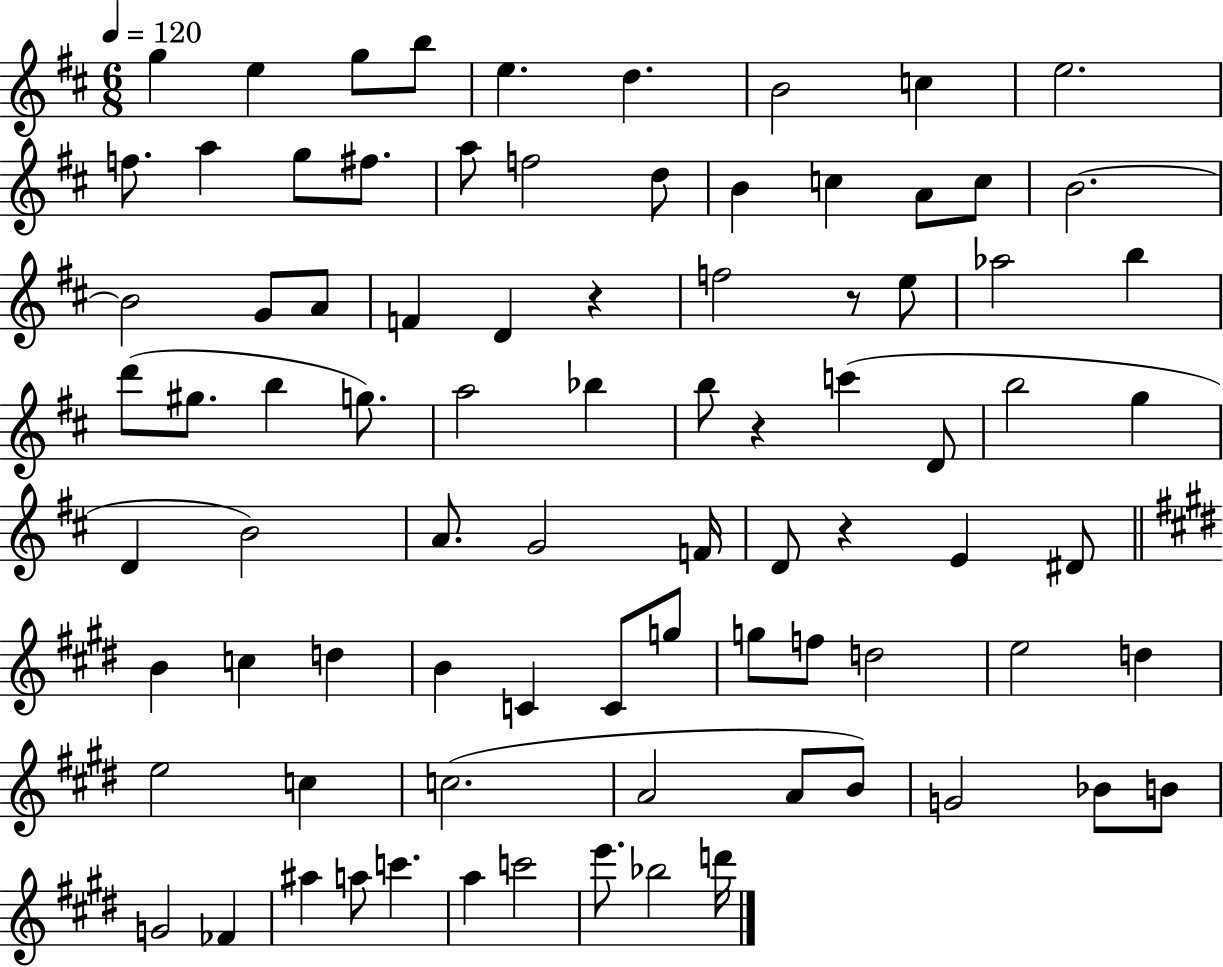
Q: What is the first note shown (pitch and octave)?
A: G5